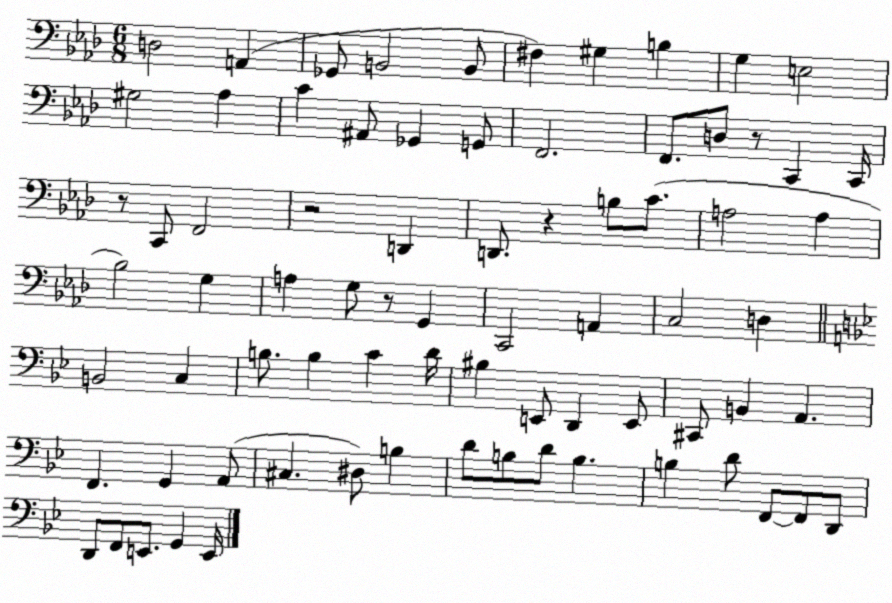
X:1
T:
M:6/8
L:1/8
K:Ab clef=bass
=D,4 (=A,,2 | _G,, =B,,4 =B,, | ^F,2) ^G,2 =B,2 | G,2 =E,4 |
^G,4 A,2 | C2 ^A,, _G,,2 =G,, | F,,6 | F,,3/2 =D, z C,,2 C,,/2 |
z C,, F,,4 | z4 =D,,2 | =D,,3/2 z2 =B, (C3/2 | =A,4 =A,2 |
B,4) G,2 | =A,2 G, z G,,2 | C,,4 =A,,2 | C,4 =D,2 ||
K:Bb clef=bass
=B,,4 C,2 | =B,3/2 =B,2 C2 D/2 | ^B,2 =E,, D,,2 =E,, | ^C,, =B,,2 A,,3 |
F,,3 G,,2 (A,, | ^C,3 ^D,) =B,2 | D =B, D =B,3 | =B,2 D F,,- F,, D,, |
D,, F,, =E,,3/2 G,,2 =E,,/2 |]